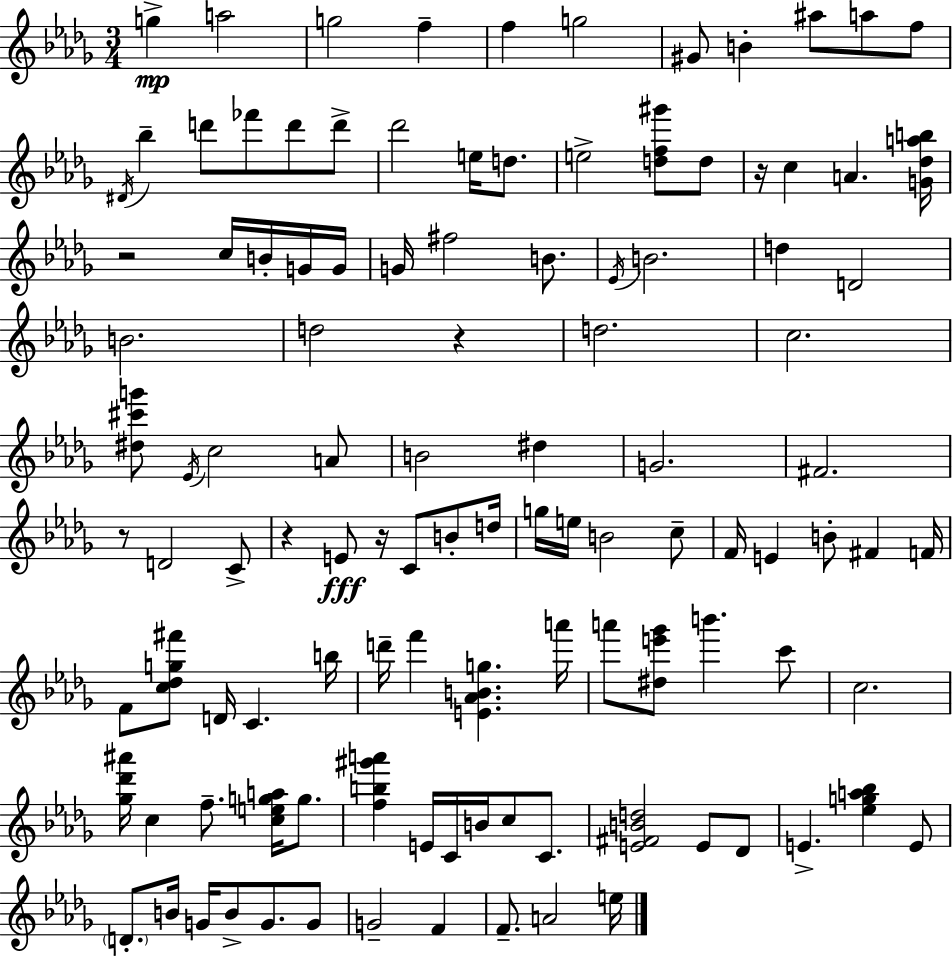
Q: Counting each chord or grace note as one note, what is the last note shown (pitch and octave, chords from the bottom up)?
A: E5